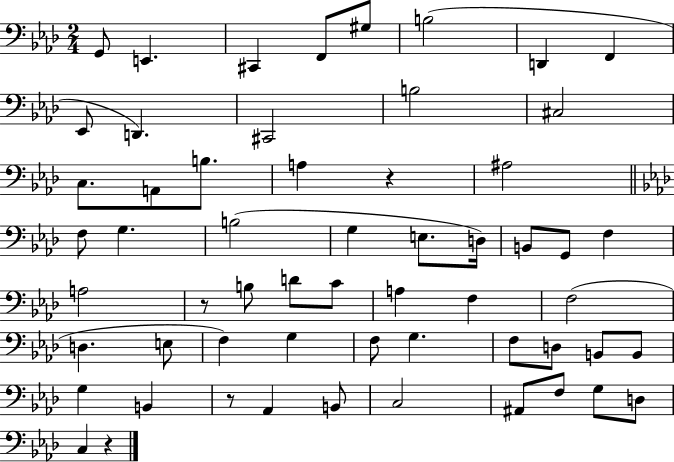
{
  \clef bass
  \numericTimeSignature
  \time 2/4
  \key aes \major
  g,8 e,4. | cis,4 f,8 gis8 | b2( | d,4 f,4 | \break ees,8 d,4.) | cis,2 | b2 | cis2 | \break c8. a,8 b8. | a4 r4 | ais2 | \bar "||" \break \key aes \major f8 g4. | b2( | g4 e8. d16) | b,8 g,8 f4 | \break a2 | r8 b8 d'8 c'8 | a4 f4 | f2( | \break d4. e8 | f4) g4 | f8 g4. | f8 d8 b,8 b,8 | \break g4 b,4 | r8 aes,4 b,8 | c2 | ais,8 f8 g8 d8 | \break c4 r4 | \bar "|."
}